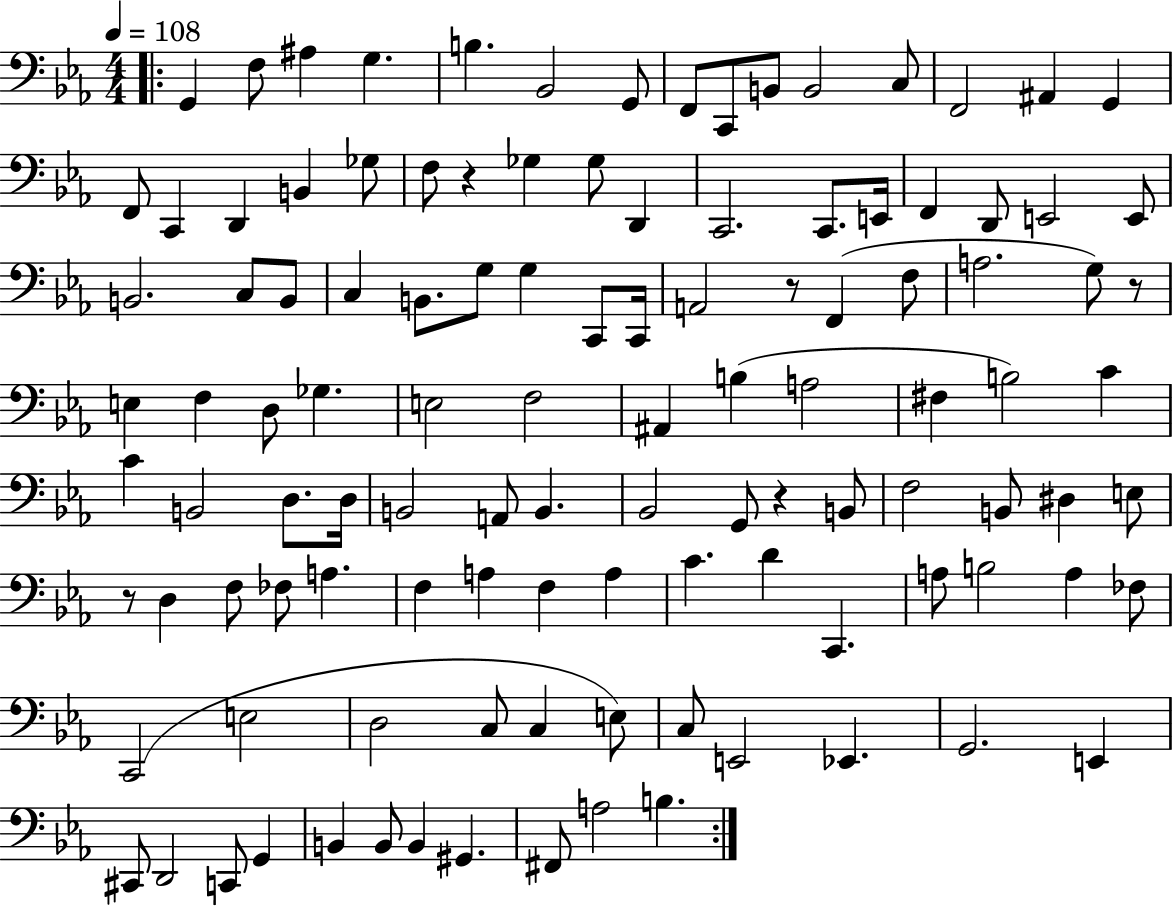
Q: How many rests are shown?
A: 5